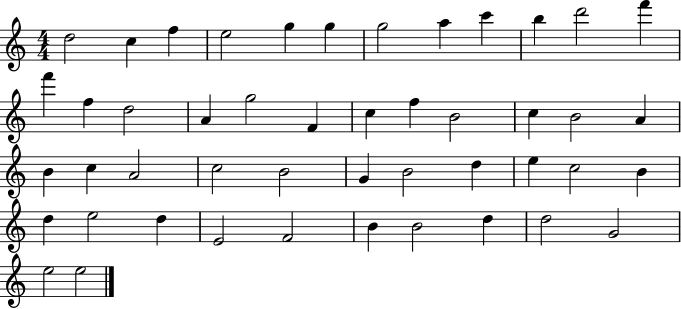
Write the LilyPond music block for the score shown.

{
  \clef treble
  \numericTimeSignature
  \time 4/4
  \key c \major
  d''2 c''4 f''4 | e''2 g''4 g''4 | g''2 a''4 c'''4 | b''4 d'''2 f'''4 | \break f'''4 f''4 d''2 | a'4 g''2 f'4 | c''4 f''4 b'2 | c''4 b'2 a'4 | \break b'4 c''4 a'2 | c''2 b'2 | g'4 b'2 d''4 | e''4 c''2 b'4 | \break d''4 e''2 d''4 | e'2 f'2 | b'4 b'2 d''4 | d''2 g'2 | \break e''2 e''2 | \bar "|."
}